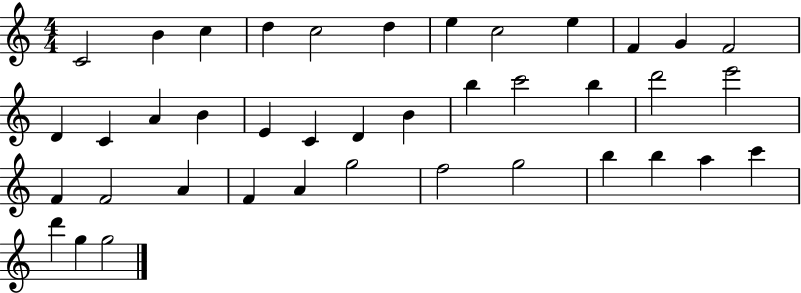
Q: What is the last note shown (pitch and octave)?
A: G5